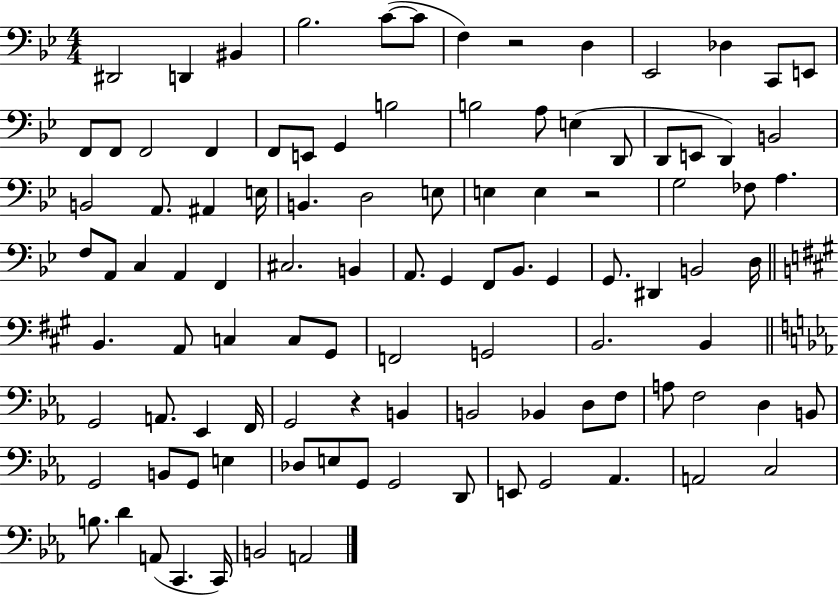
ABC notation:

X:1
T:
M:4/4
L:1/8
K:Bb clef=bass
^D,,4 =D,,2 ^B,,2 | B,6 (C- C | F,2) z4 D,2 | E,,4 _D,2 C,, =E,, |
F,, F,, F,,4 F,,2 | F,, =E,, G,,2 =B,4 | =B,4 A, (=E,2 D,, | D,, =E,, D,,2) =B,,4 |
=B,,4 A,,3/2 ^A,,2 =E,/2 | =B,,3 D,4 =E, | =E,2 =E,2 z4 | G,4 _F, A,3 |
F, A,, C,2 A,,2 F,,2 | ^C,6 =B,,2 | A,,3/2 G,,2 F,, B,,3/2 G,,2 | G,,3/2 ^D,,2 =B,,4 =D,/2 ||
K:A clef=bass
B,,3 A,, =C,2 =C, G,, | =F,,4 =G,,4 | B,,6 B,,2 ||
K:Cm clef=bass
G,,4 =A,,3/2 E,,2 F,,/2 | G,,4 z2 =B,,2 | =B,,4 _B,,2 D, F, | =A, F,4 D,2 =B,, |
G,,4 =B,, G,, =E,2 | _D, =E, G,, G,,4 =D,, | =E,, G,,4 A,,3 | =A,,4 C,4 |
=B,3/2 D2 (=A,, C,,3 C,,/2) | =B,,4 =A,,4 |]